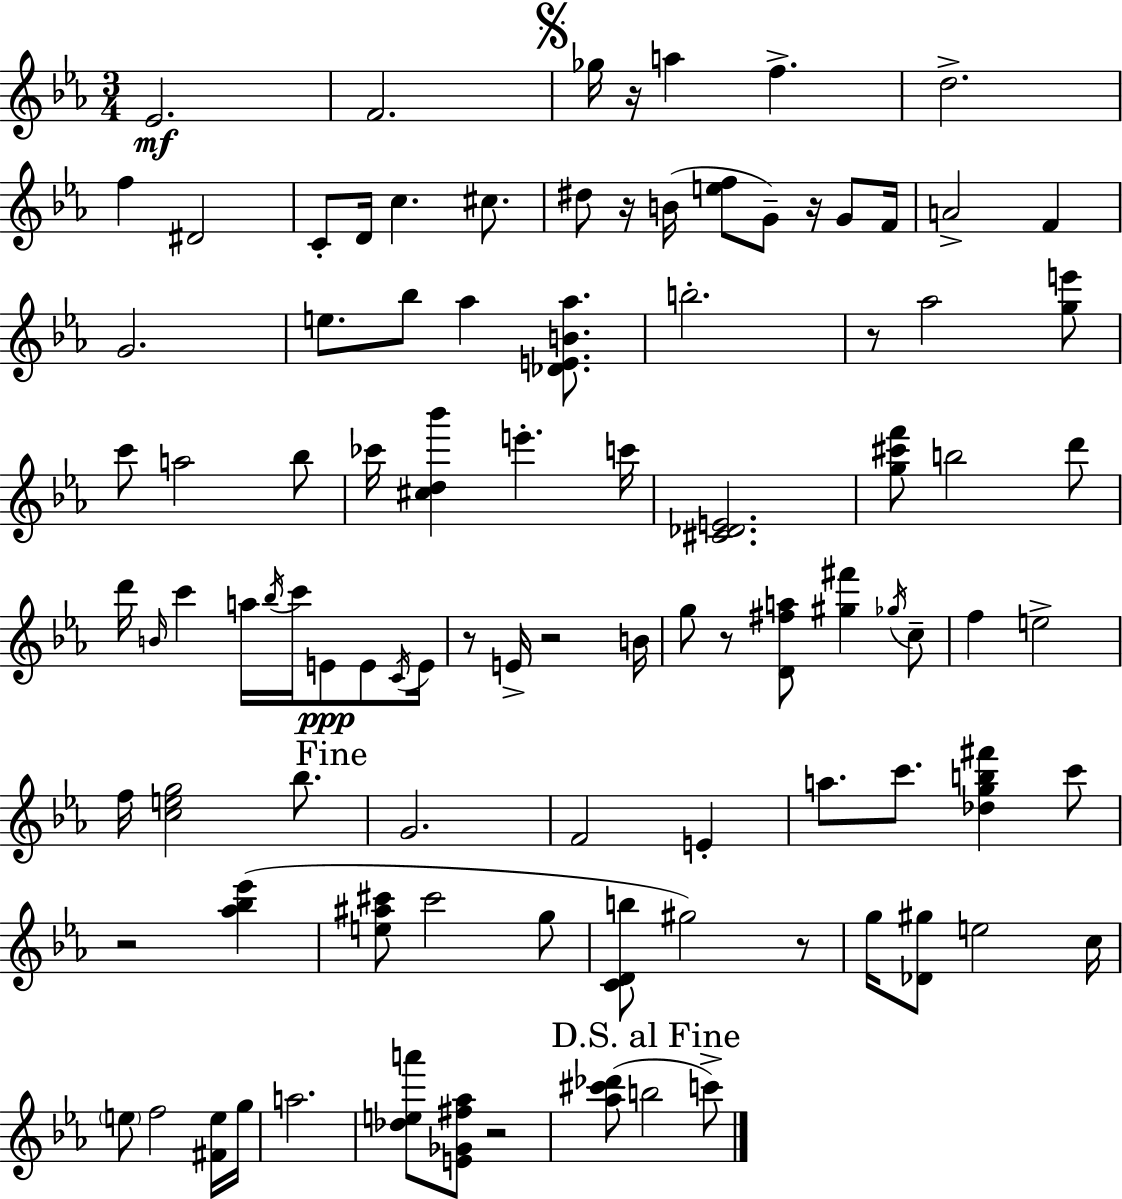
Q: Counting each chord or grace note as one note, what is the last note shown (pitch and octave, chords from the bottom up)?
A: C6